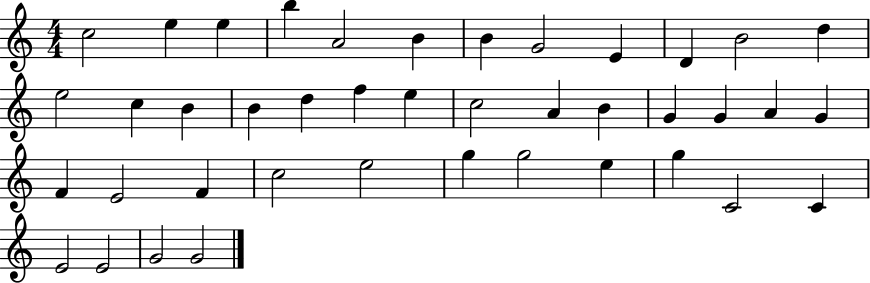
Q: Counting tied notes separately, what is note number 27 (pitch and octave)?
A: F4